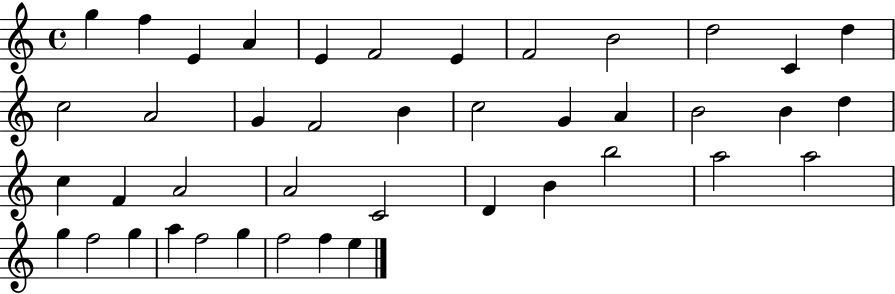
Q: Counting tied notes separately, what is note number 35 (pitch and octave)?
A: F5